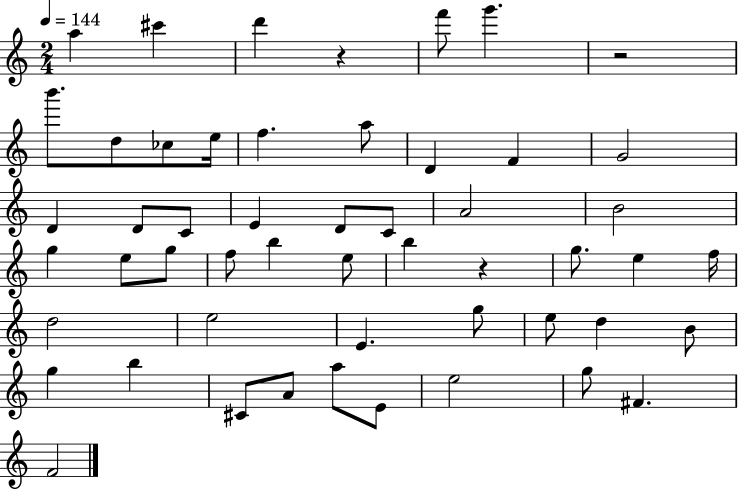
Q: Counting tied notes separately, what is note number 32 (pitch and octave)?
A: F5